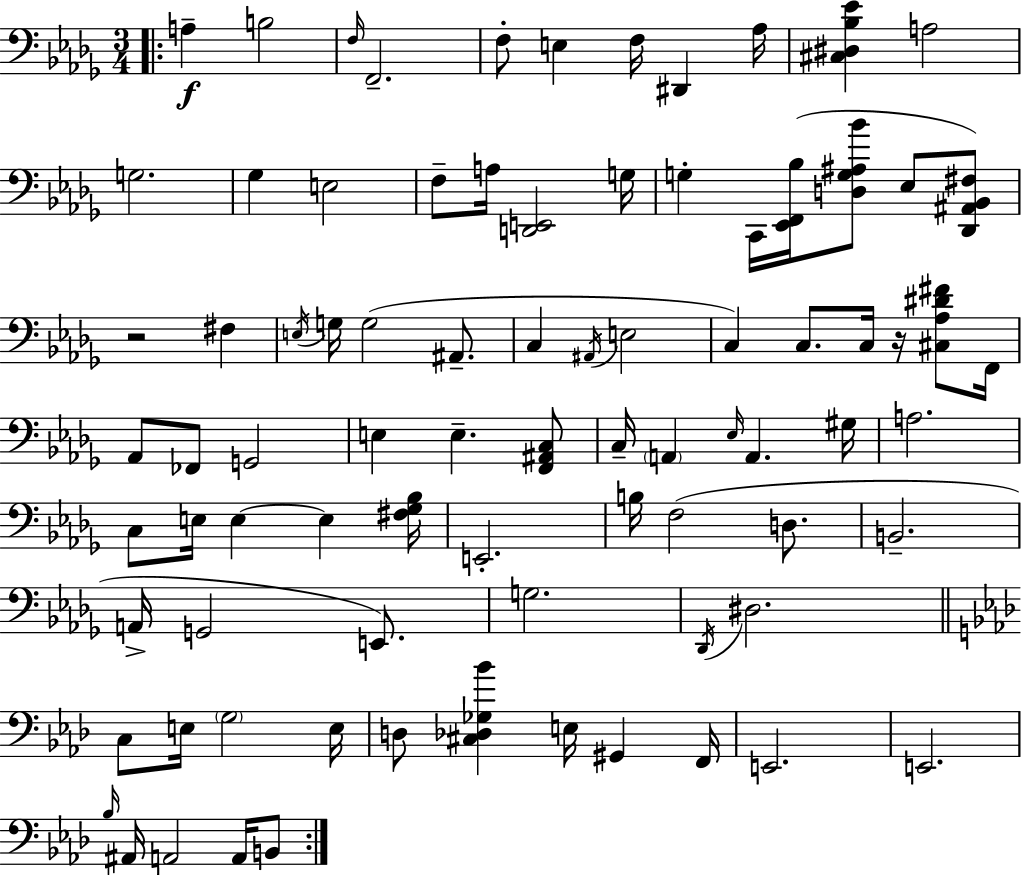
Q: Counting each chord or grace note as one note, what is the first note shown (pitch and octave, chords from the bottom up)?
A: A3